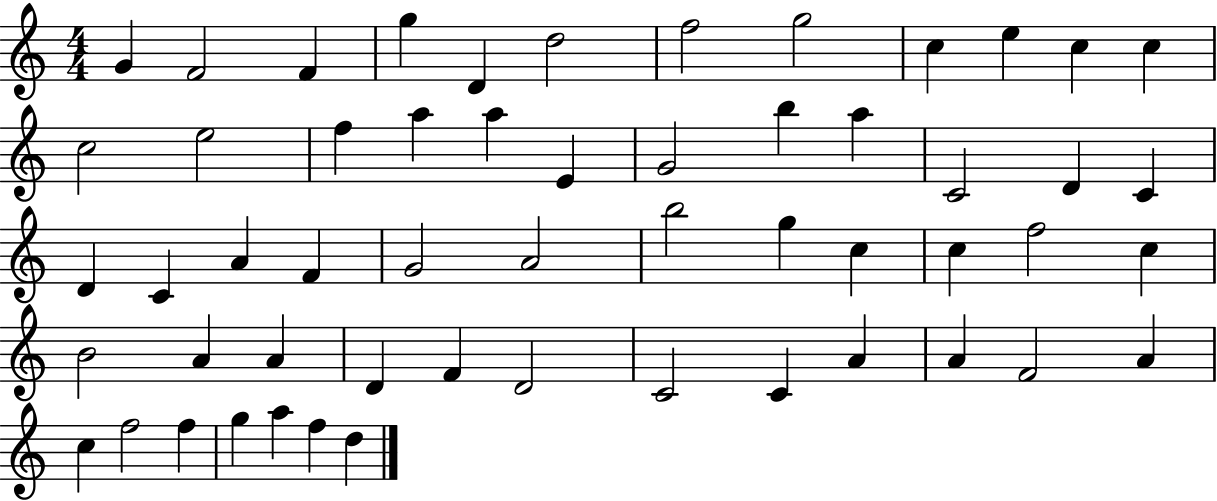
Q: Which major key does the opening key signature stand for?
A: C major